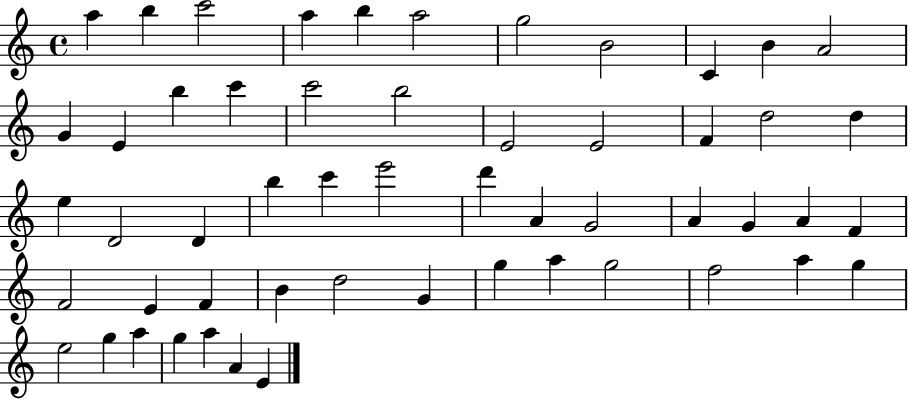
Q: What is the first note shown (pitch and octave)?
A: A5